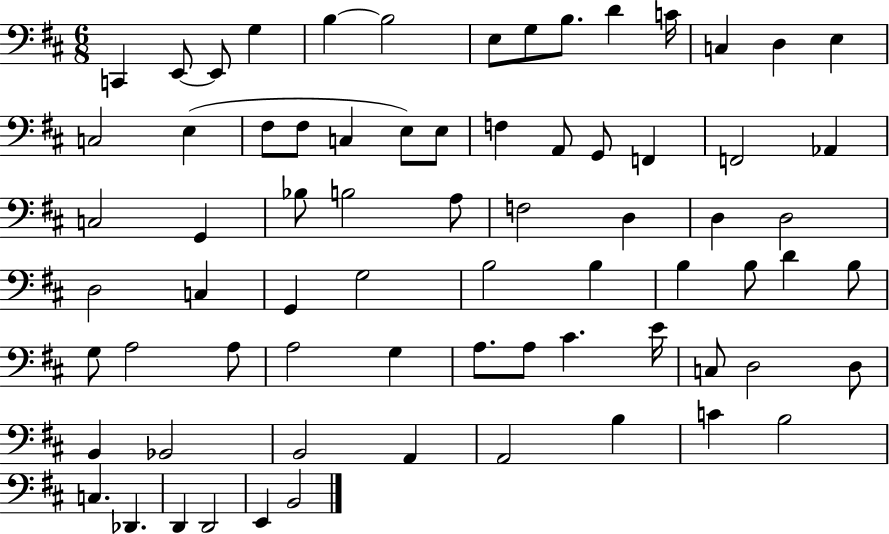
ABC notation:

X:1
T:
M:6/8
L:1/8
K:D clef=bass
=C,,2 E,,- E,, G,2 | B,2- B,4 | E, G, B,3/2 D2 =C/2 | =C,2 D,2 E,2 |
=C,4 (E,2 | F, F, =C,2 E,) E, | =F,2 A,, G,, =F,,2 | =F,,4 _A,,2 |
=C,4 G,,2 | _B, =B,4 A, | =F,4 D,2 | D,2 D,4 |
D,4 =C,2 | G,,2 G,4 | B,4 B,2 | B,2 B, D2 B, |
G, A,4 A, | A,4 G,2 | A,3/2 A, C3 E/2 | =C, D,4 D, |
B,,2 _B,,4 | B,,4 A,,2 | A,,4 B,2 | =C2 B,4 |
=C,3 _D,,3 | D,,2 D,,4 | E,,2 B,,4 |]